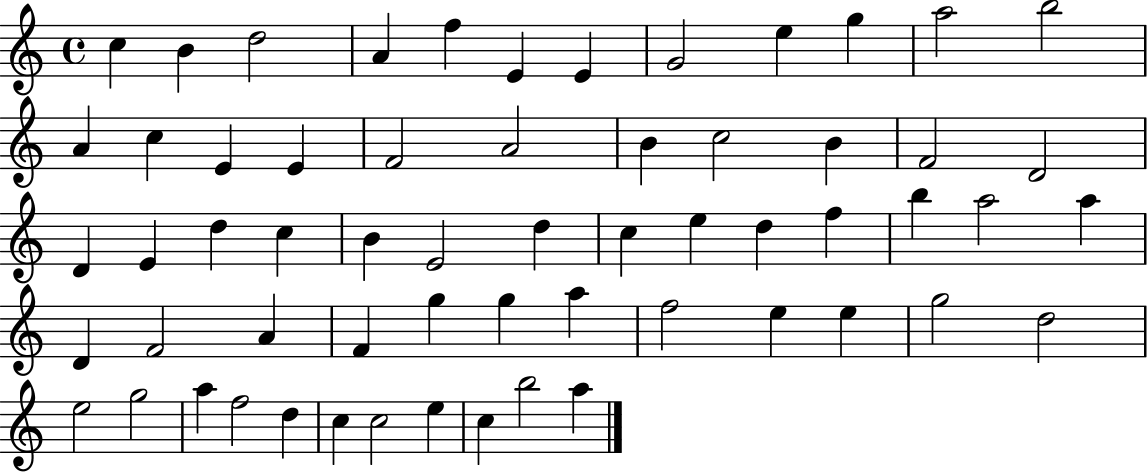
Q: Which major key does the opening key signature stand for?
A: C major